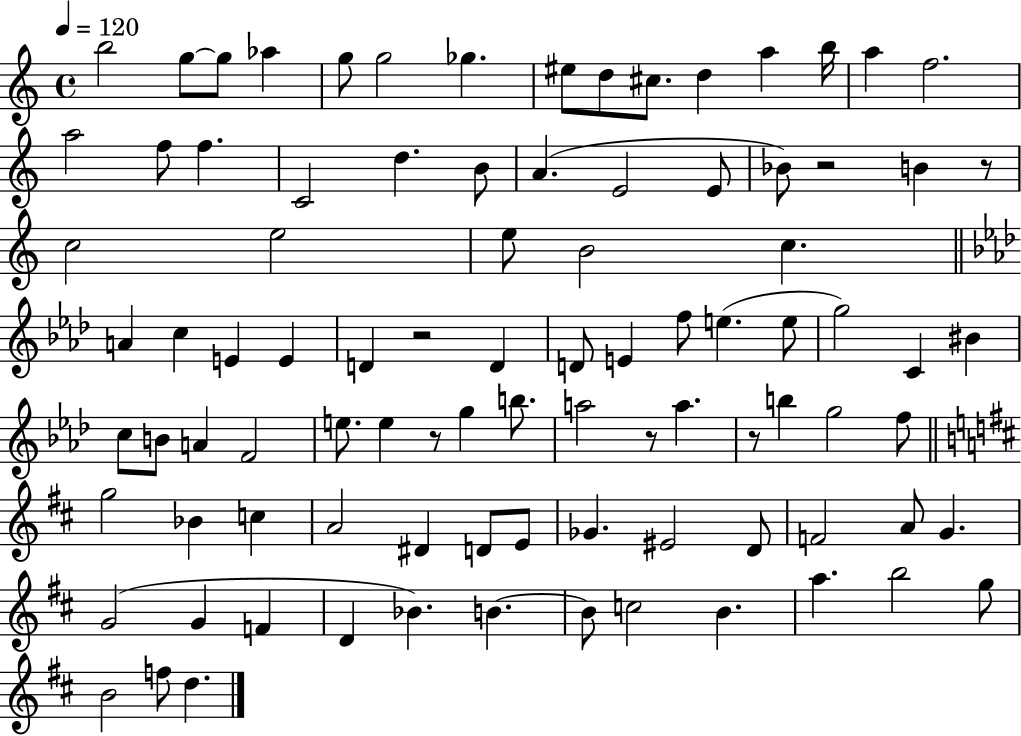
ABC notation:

X:1
T:
M:C
L:1/8
Q:1/4=120
K:C
b4 g- g _a2 | g g4 _g3 | ^e d ^c3/2 d2 a2 b/2 | a2 f6 |
a4 f f3 | C4 d3 B | (A3 E4 E | _B) z4 =B2 z |
c4 e4 | e B4 c3 ||
K:Ab
=A2 c2 =E2 =E2 | =D2 z4 =D2 | =D =E2 f (=e3 =e | g4) C2 ^B2 |
c =B =A2 F4 | =e3/2 =e2 z g2 =b3/2 | =a4 z =a3 | z =b2 g4 f ||
K:Bm
g4 _B2 =c2 | A4 ^D2 =D E | _G3 ^E4 D | =F4 A G3 |
(G4 G2 =F2 | D2 _B3) =B3- | B =c4 B3 | a3 b4 g |
B4 =f d3 |]